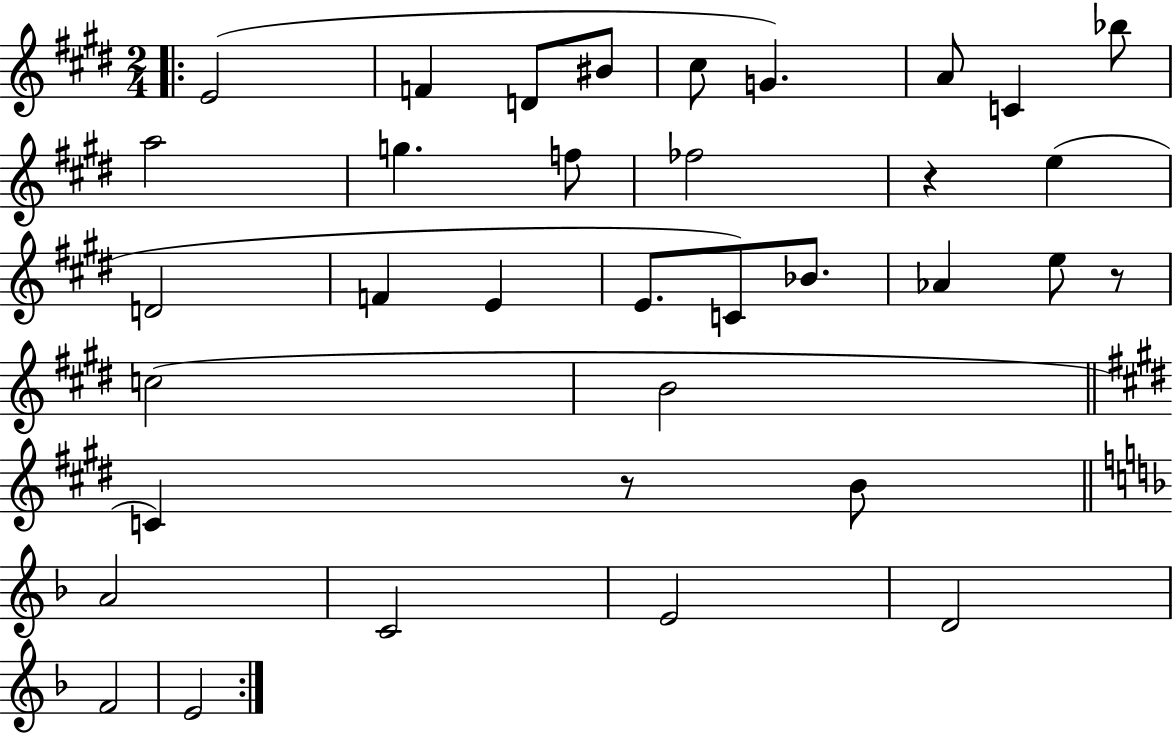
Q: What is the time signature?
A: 2/4